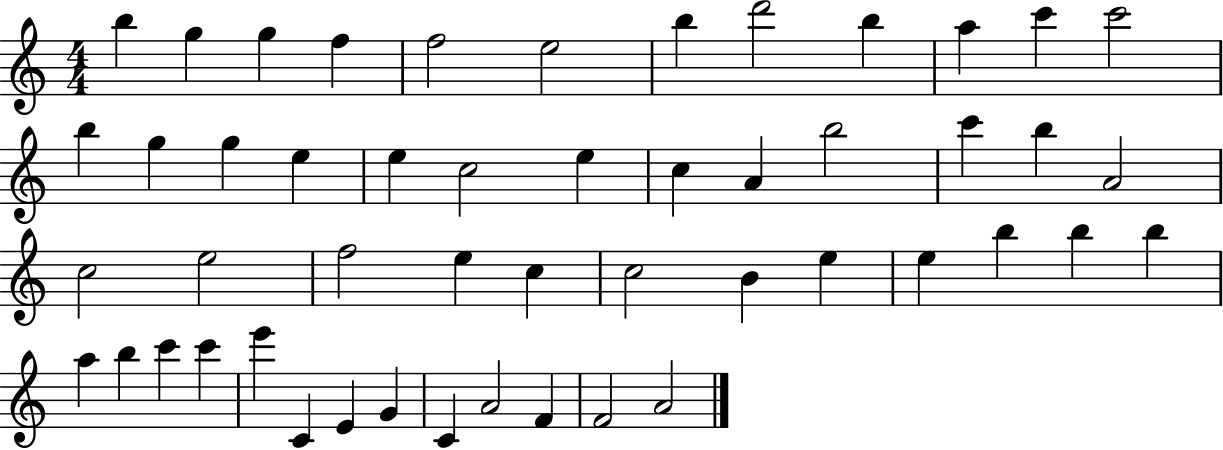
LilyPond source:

{
  \clef treble
  \numericTimeSignature
  \time 4/4
  \key c \major
  b''4 g''4 g''4 f''4 | f''2 e''2 | b''4 d'''2 b''4 | a''4 c'''4 c'''2 | \break b''4 g''4 g''4 e''4 | e''4 c''2 e''4 | c''4 a'4 b''2 | c'''4 b''4 a'2 | \break c''2 e''2 | f''2 e''4 c''4 | c''2 b'4 e''4 | e''4 b''4 b''4 b''4 | \break a''4 b''4 c'''4 c'''4 | e'''4 c'4 e'4 g'4 | c'4 a'2 f'4 | f'2 a'2 | \break \bar "|."
}